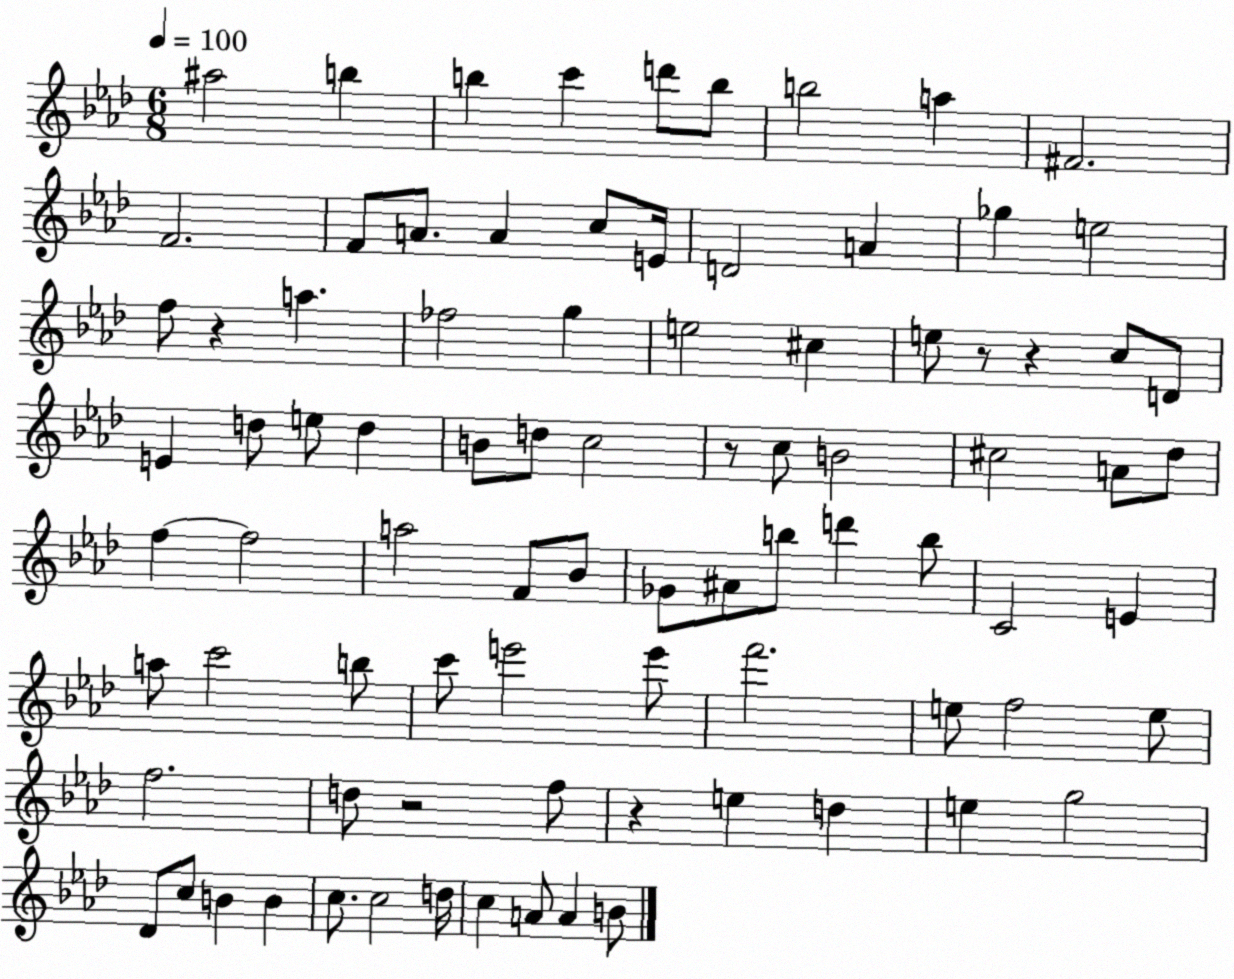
X:1
T:
M:6/8
L:1/8
Q:1/4=100
K:Ab
^a4 =b2 | =b2 c'2 =d' =b | =b4 =a2 | ^F6 |
F6 | F =A3/2 =A2 c =E/2 | =D4 =A2 | _g2 =e4 |
f z2 =a3 | _f4 g2 | =e4 ^c2 | =e z z2 c =D |
=E2 =d =e =d2 | =B =d c4 | z c =B4 | ^c4 =A d |
f2- f4 | =a4 F B | _G ^A =b =d'2 =b | C4 =E2 |
=a c'4 =b | c' =e'4 =e' | f'6 | =e f4 =e |
f6 | =d z4 f | z2 =e2 =d2 | =e2 g4 |
D c =B2 =B2 | c3/2 c4 =d/2 | c2 =A =A2 =B |]